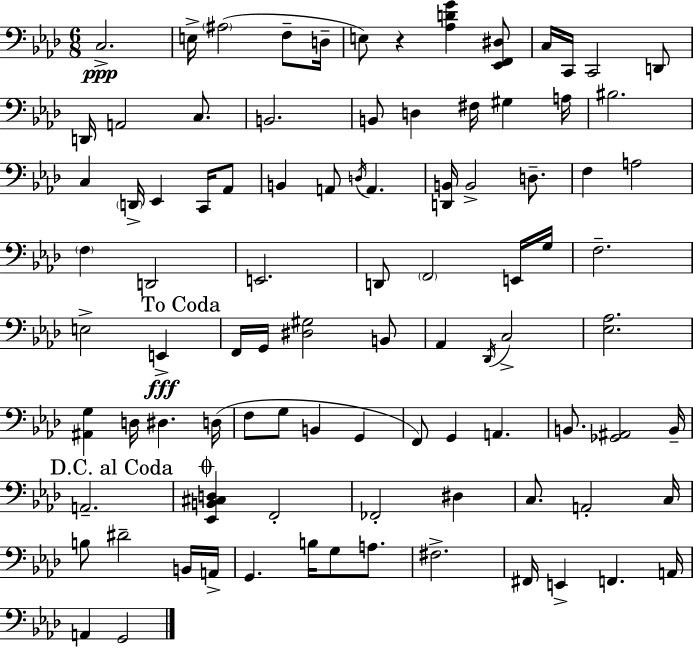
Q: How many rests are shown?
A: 1